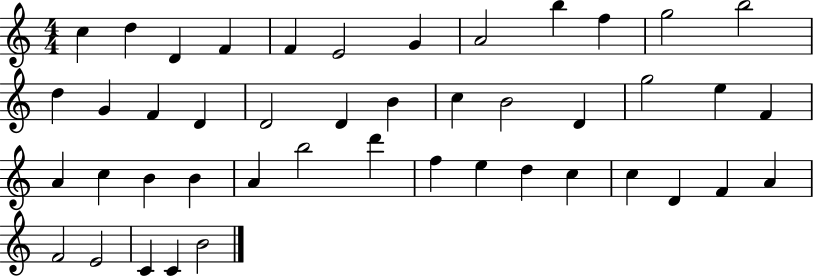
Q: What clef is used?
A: treble